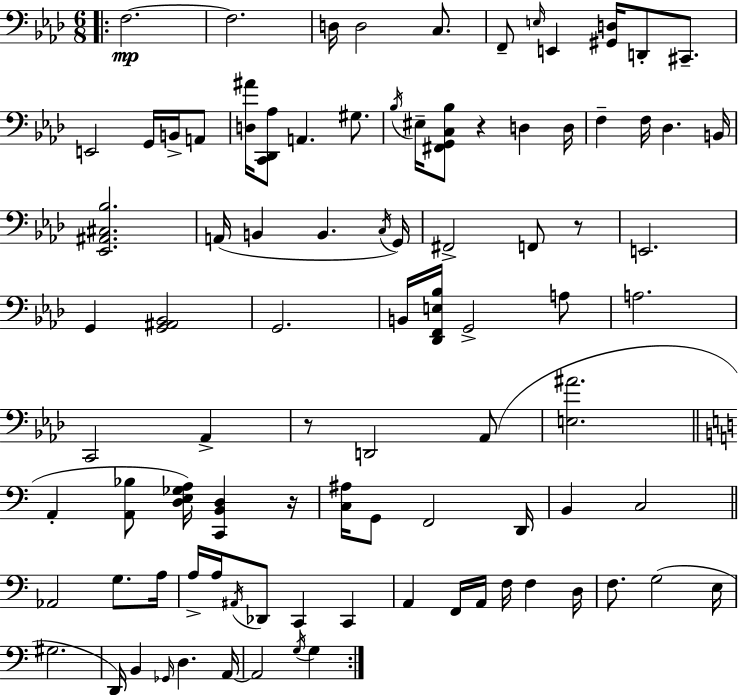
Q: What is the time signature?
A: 6/8